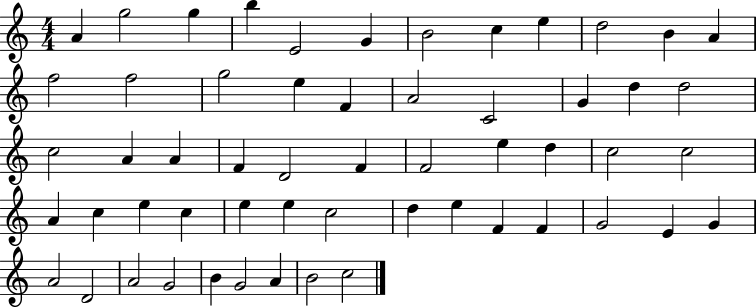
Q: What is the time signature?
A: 4/4